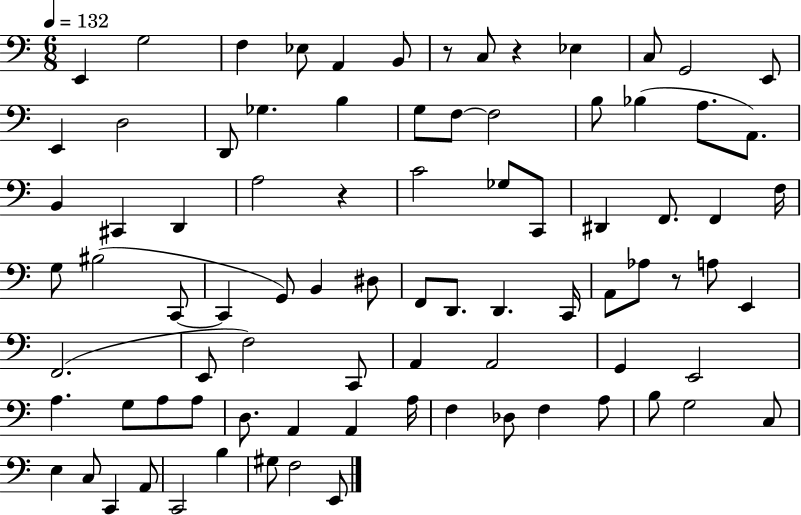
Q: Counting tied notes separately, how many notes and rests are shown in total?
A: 85